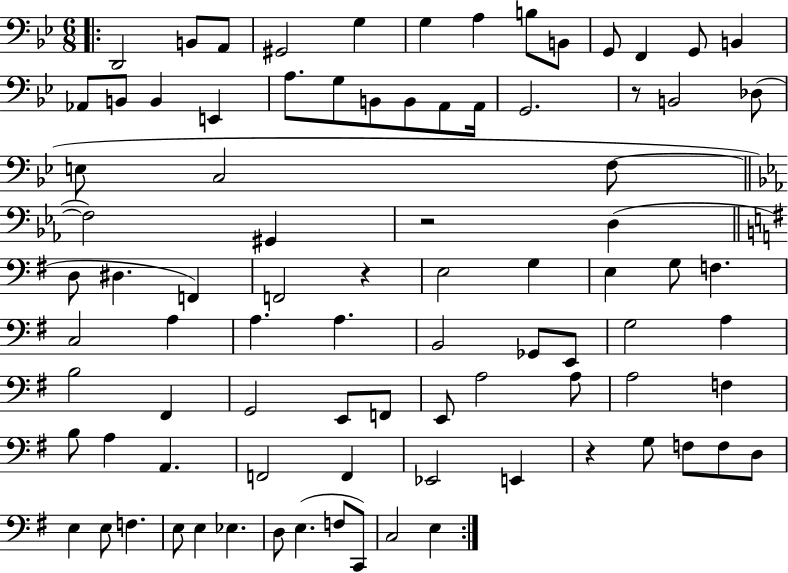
D2/h B2/e A2/e G#2/h G3/q G3/q A3/q B3/e B2/e G2/e F2/q G2/e B2/q Ab2/e B2/e B2/q E2/q A3/e. G3/e B2/e B2/e A2/e A2/s G2/h. R/e B2/h Db3/e E3/e C3/h F3/e F3/h G#2/q R/h D3/q D3/e D#3/q. F2/q F2/h R/q E3/h G3/q E3/q G3/e F3/q. C3/h A3/q A3/q. A3/q. B2/h Gb2/e E2/e G3/h A3/q B3/h F#2/q G2/h E2/e F2/e E2/e A3/h A3/e A3/h F3/q B3/e A3/q A2/q. F2/h F2/q Eb2/h E2/q R/q G3/e F3/e F3/e D3/e E3/q E3/e F3/q. E3/e E3/q Eb3/q. D3/e E3/q. F3/e C2/e C3/h E3/q